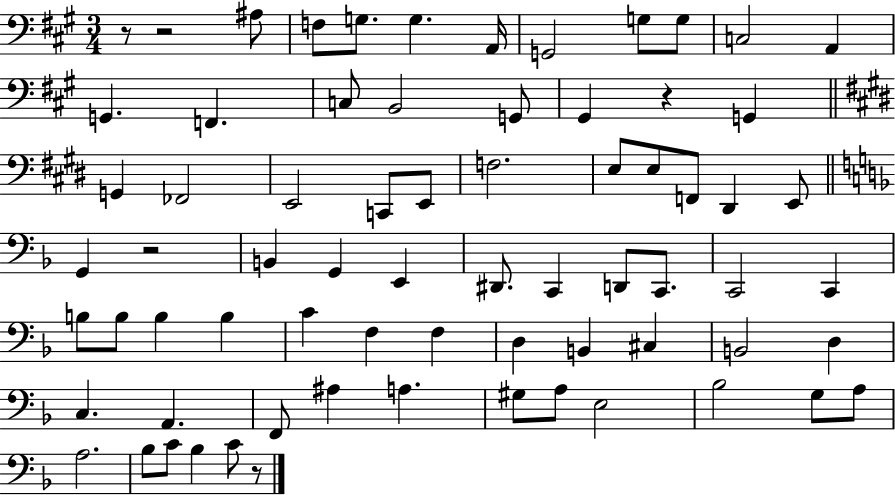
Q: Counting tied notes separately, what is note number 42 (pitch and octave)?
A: B3